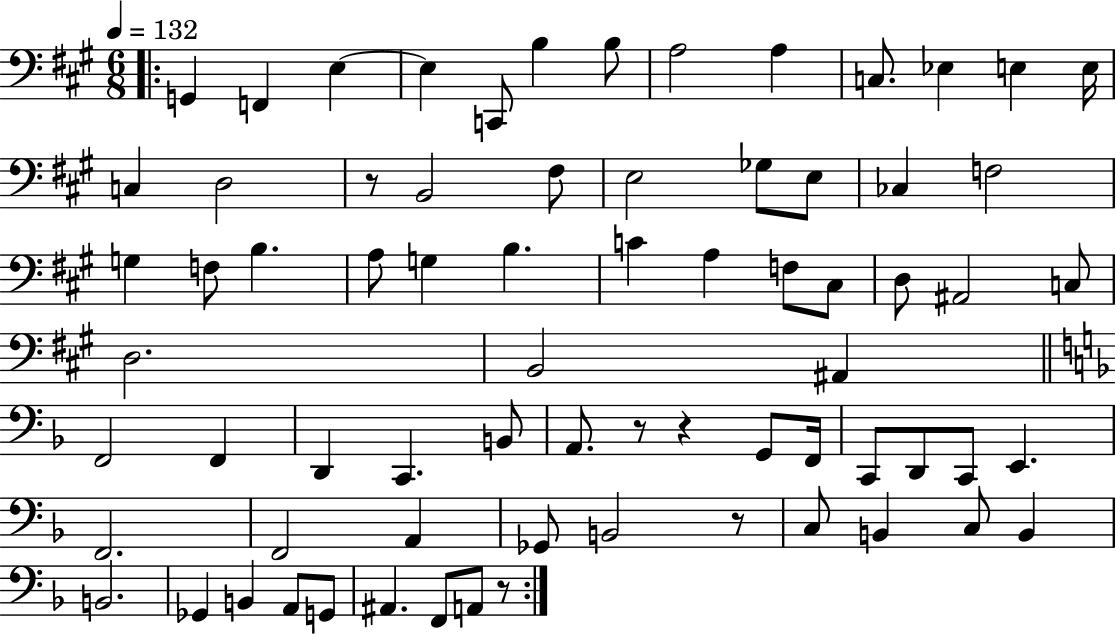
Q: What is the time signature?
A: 6/8